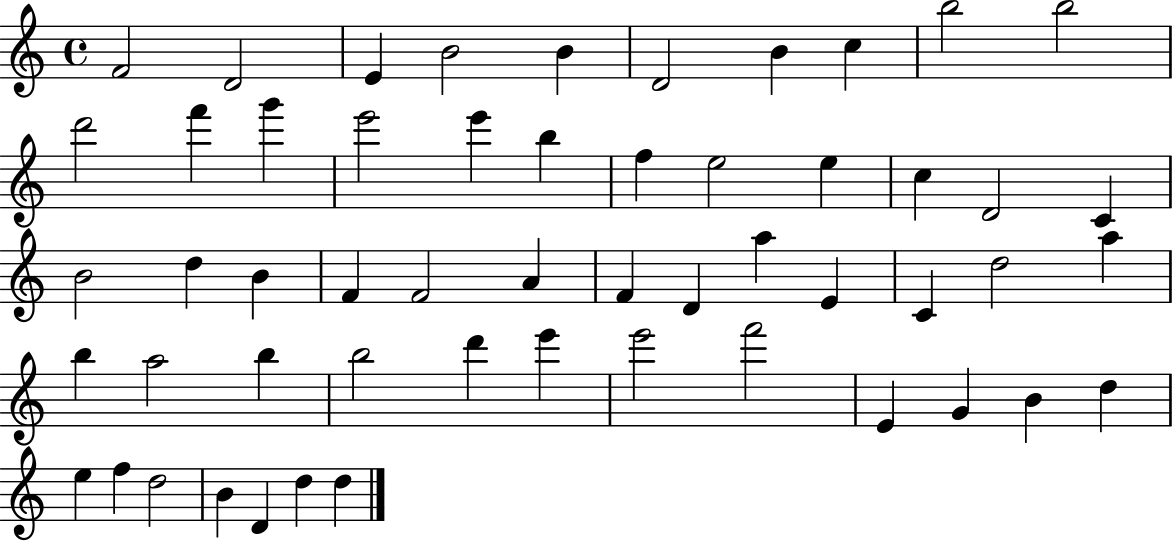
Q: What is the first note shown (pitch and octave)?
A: F4